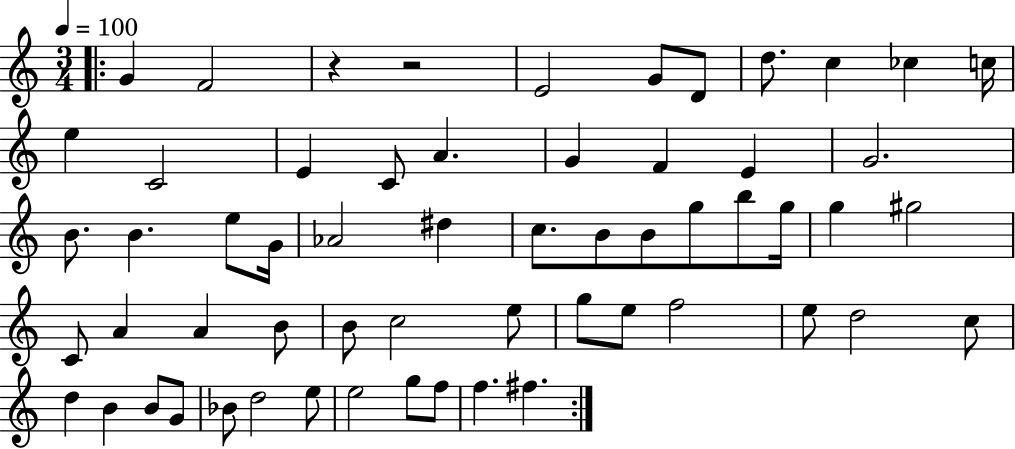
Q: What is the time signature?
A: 3/4